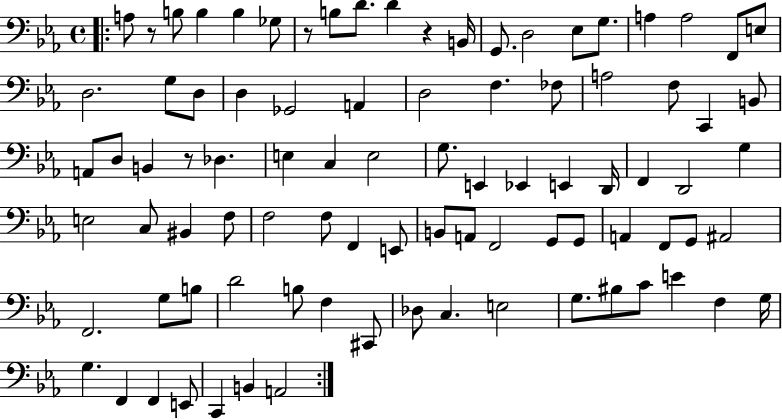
{
  \clef bass
  \time 4/4
  \defaultTimeSignature
  \key ees \major
  \repeat volta 2 { \bar ".|:" a8 r8 b8 b4 b4 ges8 | r8 b8 d'8. d'4 r4 b,16 | g,8. d2 ees8 g8. | a4 a2 f,8 e8 | \break d2. g8 d8 | d4 ges,2 a,4 | d2 f4. fes8 | a2 f8 c,4 b,8 | \break a,8 d8 b,4 r8 des4. | e4 c4 e2 | g8. e,4 ees,4 e,4 d,16 | f,4 d,2 g4 | \break e2 c8 bis,4 f8 | f2 f8 f,4 e,8 | b,8 a,8 f,2 g,8 g,8 | a,4 f,8 g,8 ais,2 | \break f,2. g8 b8 | d'2 b8 f4 cis,8 | des8 c4. e2 | g8. bis8 c'8 e'4 f4 g16 | \break g4. f,4 f,4 e,8 | c,4 b,4 a,2 | }
}